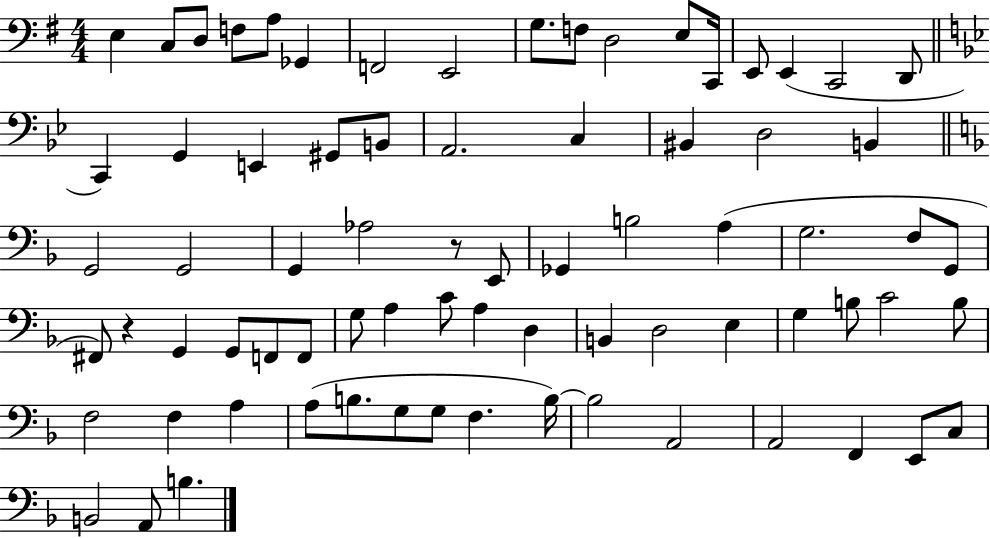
{
  \clef bass
  \numericTimeSignature
  \time 4/4
  \key g \major
  e4 c8 d8 f8 a8 ges,4 | f,2 e,2 | g8. f8 d2 e8 c,16 | e,8 e,4( c,2 d,8 | \break \bar "||" \break \key g \minor c,4) g,4 e,4 gis,8 b,8 | a,2. c4 | bis,4 d2 b,4 | \bar "||" \break \key d \minor g,2 g,2 | g,4 aes2 r8 e,8 | ges,4 b2 a4( | g2. f8 g,8 | \break fis,8) r4 g,4 g,8 f,8 f,8 | g8 a4 c'8 a4 d4 | b,4 d2 e4 | g4 b8 c'2 b8 | \break f2 f4 a4 | a8( b8. g8 g8 f4. b16~) | b2 a,2 | a,2 f,4 e,8 c8 | \break b,2 a,8 b4. | \bar "|."
}